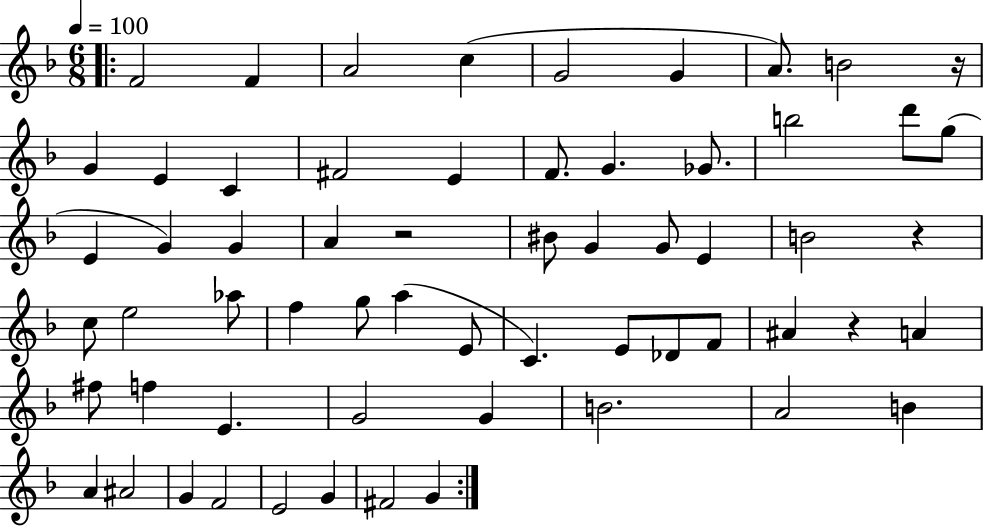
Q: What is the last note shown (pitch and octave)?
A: G4